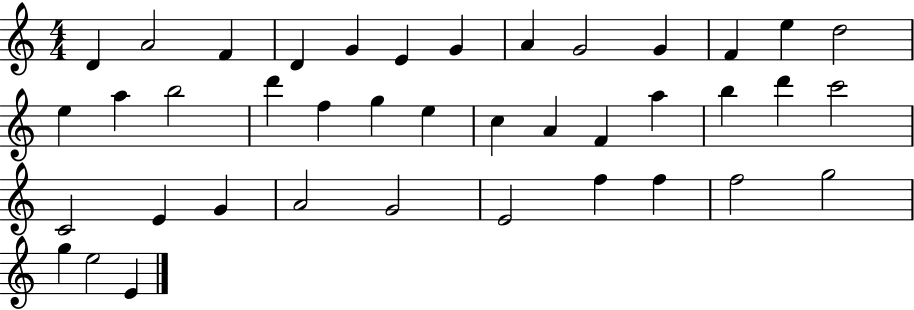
{
  \clef treble
  \numericTimeSignature
  \time 4/4
  \key c \major
  d'4 a'2 f'4 | d'4 g'4 e'4 g'4 | a'4 g'2 g'4 | f'4 e''4 d''2 | \break e''4 a''4 b''2 | d'''4 f''4 g''4 e''4 | c''4 a'4 f'4 a''4 | b''4 d'''4 c'''2 | \break c'2 e'4 g'4 | a'2 g'2 | e'2 f''4 f''4 | f''2 g''2 | \break g''4 e''2 e'4 | \bar "|."
}